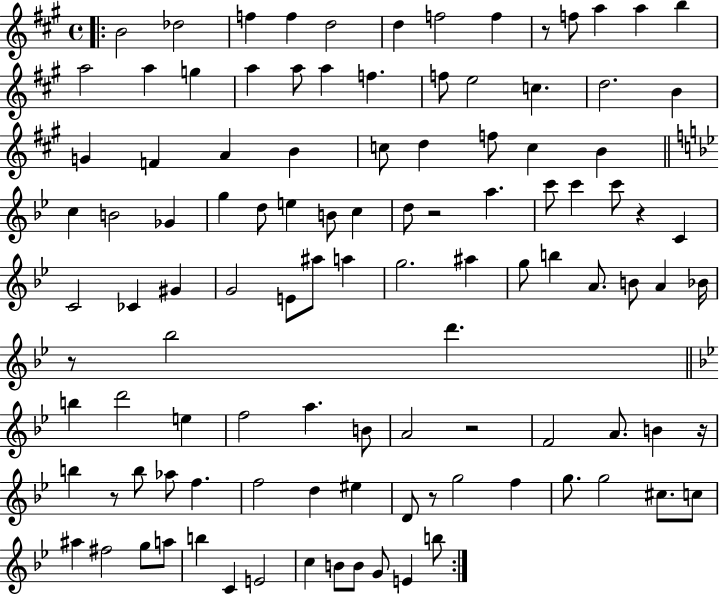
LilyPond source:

{
  \clef treble
  \time 4/4
  \defaultTimeSignature
  \key a \major
  \repeat volta 2 { \bar ".|:" b'2 des''2 | f''4 f''4 d''2 | d''4 f''2 f''4 | r8 f''8 a''4 a''4 b''4 | \break a''2 a''4 g''4 | a''4 a''8 a''4 f''4. | f''8 e''2 c''4. | d''2. b'4 | \break g'4 f'4 a'4 b'4 | c''8 d''4 f''8 c''4 b'4 | \bar "||" \break \key bes \major c''4 b'2 ges'4 | g''4 d''8 e''4 b'8 c''4 | d''8 r2 a''4. | c'''8 c'''4 c'''8 r4 c'4 | \break c'2 ces'4 gis'4 | g'2 e'8 ais''8 a''4 | g''2. ais''4 | g''8 b''4 a'8. b'8 a'4 bes'16 | \break r8 bes''2 d'''4. | \bar "||" \break \key bes \major b''4 d'''2 e''4 | f''2 a''4. b'8 | a'2 r2 | f'2 a'8. b'4 r16 | \break b''4 r8 b''8 aes''8 f''4. | f''2 d''4 eis''4 | d'8 r8 g''2 f''4 | g''8. g''2 cis''8. c''8 | \break ais''4 fis''2 g''8 a''8 | b''4 c'4 e'2 | c''4 b'8 b'8 g'8 e'4 b''8 | }
}